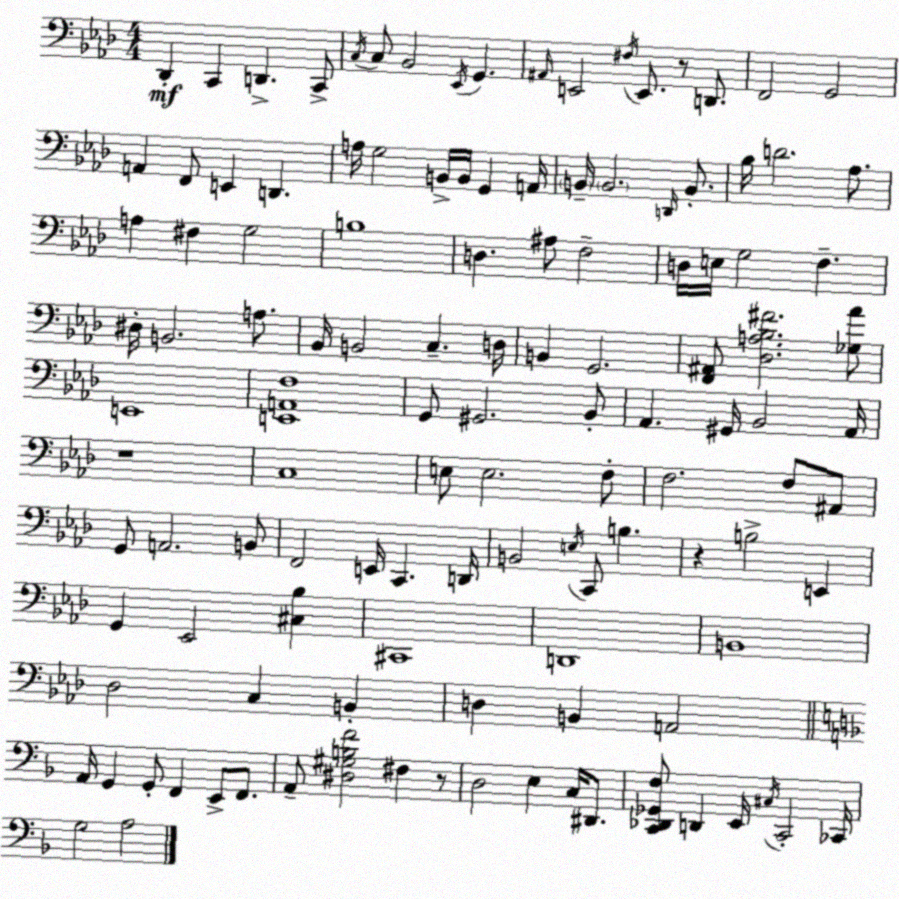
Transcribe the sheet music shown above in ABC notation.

X:1
T:
M:4/4
L:1/8
K:Fm clef=bass
!mf!.D,,2 C,,2 !accent!=D,,3 !accent!C,, | {/C,/2} C, B,,4 {/E,,/2} G,,3 | {^A,,/2} =E,,4 {/^F,/2} =E,,3/2 z =D,,3/2 | F,,4 G,,4 |
=A,,2 F,, =E,,2 =D,,3 | =A,/2 G,4 !accent!=B,,/2 =B,,/2 G,,2 =A,,/2 | !tenuto!=B,,/2 =B,,6 {=D,,/2} .=B,,3/2 | B,/2 =D6 A,3/2 |
=A,2 ^F,2 G,4 | =B,8 | =D,3 ^A, !tenuto!F,4 | =D,/2 =E,/2 G,4 !tenuto!F,3 |
.^D,/2 =B,,6 =A,3/2 | B,,/2 =B,,4 !tenuto!C,3 =D,/2 | =B,,2 G,,6 | [F,,^A,,] [D,=A,B,^F]6 [_G,_A] |
=E,,8 | [=E,,=A,,F,]8 | G,, ^G,,6 .B,, | A,,3 ^G,,/2 B,,4 A,,/2 |
z8 | C,8 | =E, =E,6 .F, | F,6 F, ^A,, |
G,, =A,,6 =B,, | F,,4 =E,,/2 C,,3 =D,,/2 | =B,,4 {/=E,/2} C,, =B,3 | z2 !accent!=B,4 =E,,2 |
G,,2 E,,4 [^C,B,]2 | ^C,,8 | =D,,8 | =B,,8 |
D,4 C,2 .=B,,2 | =D,2 =B,,2 =A,,4 ||
K:Dm clef=bass
A,,/2 G,,2 .G,, F,,2 !accent!E,, F,,3/2 | !tenuto!A,, [^D,^G,=B,F]4 ^F,2 z | D,4 E,2 C,/2 ^D,,3/2 | [C,,_D,,_G,,F,] =D,,2 E,,/2 {/^C,/2} .=C,,4 _C,,/2 |
G,4 A,4 |]